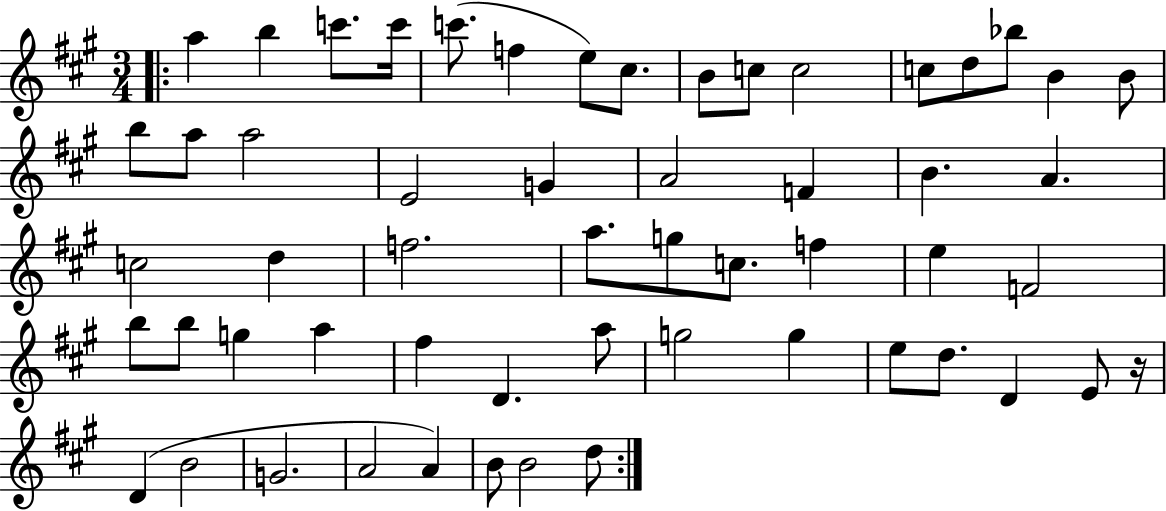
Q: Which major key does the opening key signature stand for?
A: A major